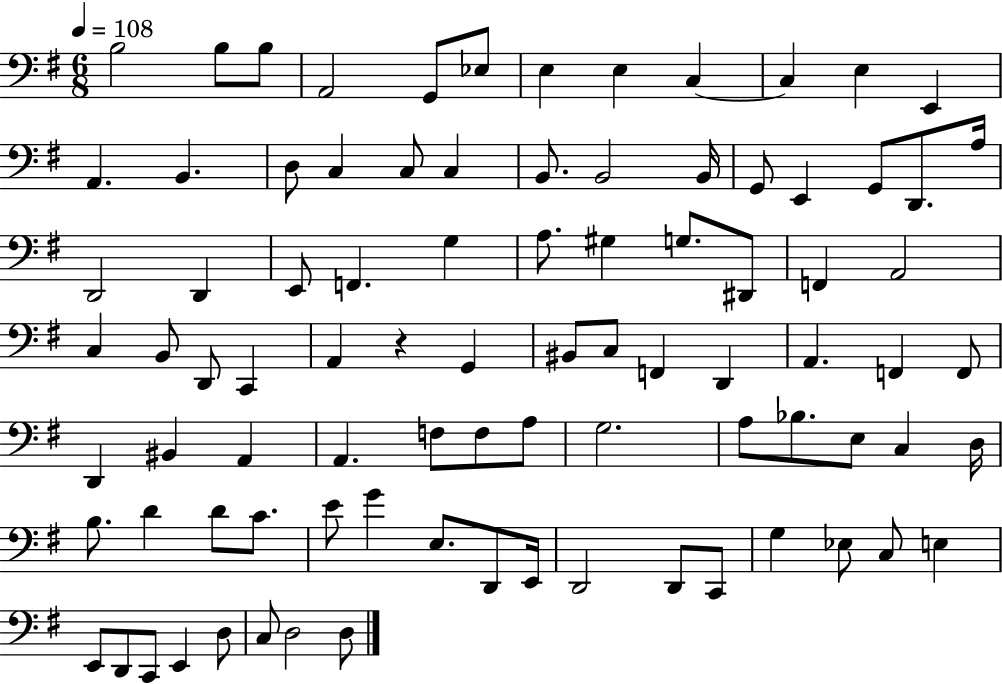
B3/h B3/e B3/e A2/h G2/e Eb3/e E3/q E3/q C3/q C3/q E3/q E2/q A2/q. B2/q. D3/e C3/q C3/e C3/q B2/e. B2/h B2/s G2/e E2/q G2/e D2/e. A3/s D2/h D2/q E2/e F2/q. G3/q A3/e. G#3/q G3/e. D#2/e F2/q A2/h C3/q B2/e D2/e C2/q A2/q R/q G2/q B#2/e C3/e F2/q D2/q A2/q. F2/q F2/e D2/q B#2/q A2/q A2/q. F3/e F3/e A3/e G3/h. A3/e Bb3/e. E3/e C3/q D3/s B3/e. D4/q D4/e C4/e. E4/e G4/q E3/e. D2/e E2/s D2/h D2/e C2/e G3/q Eb3/e C3/e E3/q E2/e D2/e C2/e E2/q D3/e C3/e D3/h D3/e